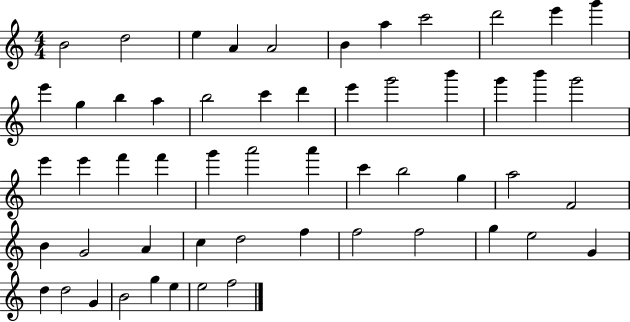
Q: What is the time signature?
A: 4/4